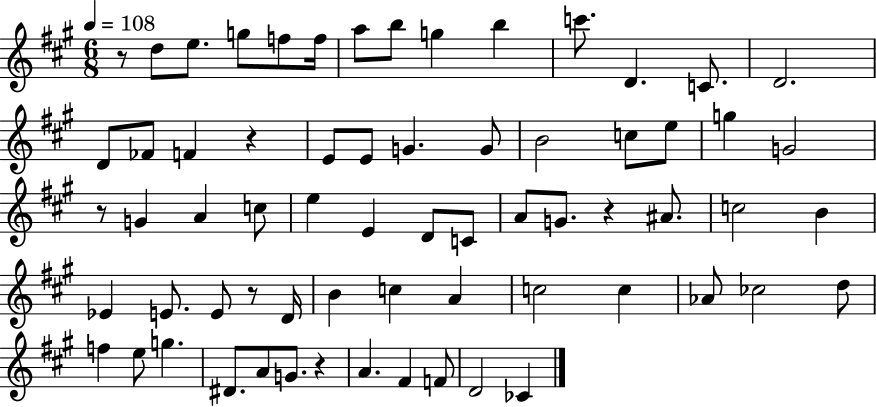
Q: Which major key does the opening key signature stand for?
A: A major